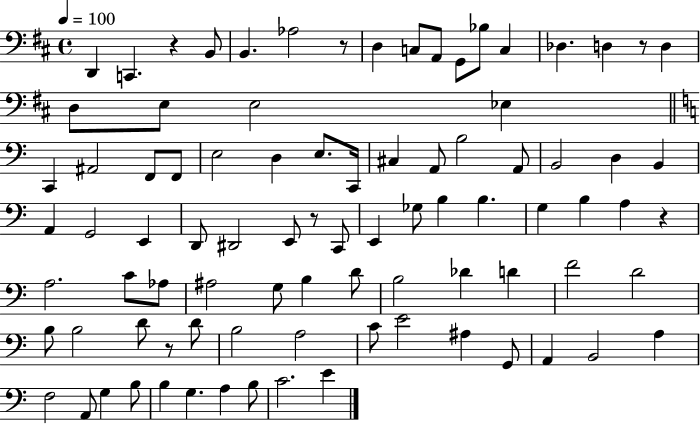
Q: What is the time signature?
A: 4/4